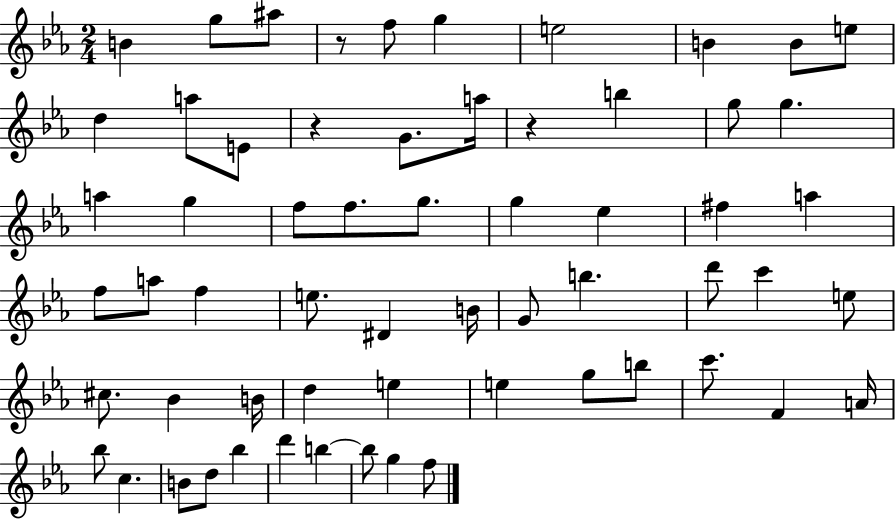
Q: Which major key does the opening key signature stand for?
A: Eb major